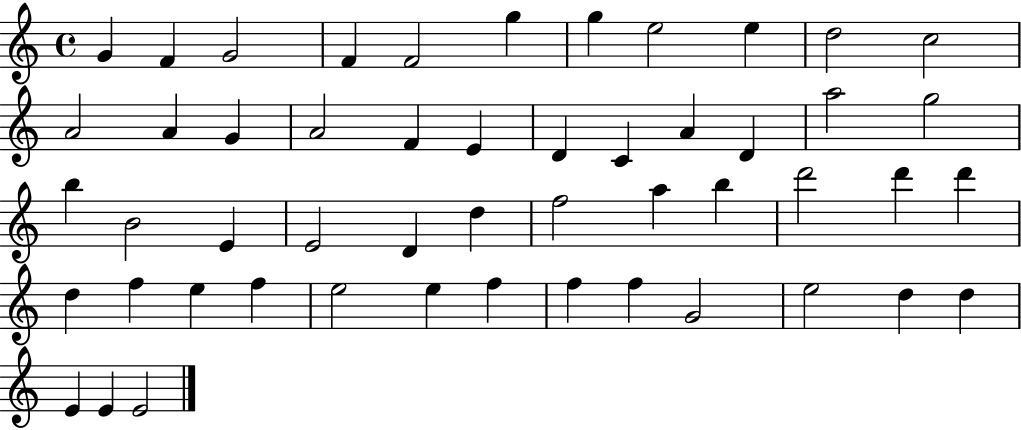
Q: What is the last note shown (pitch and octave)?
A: E4